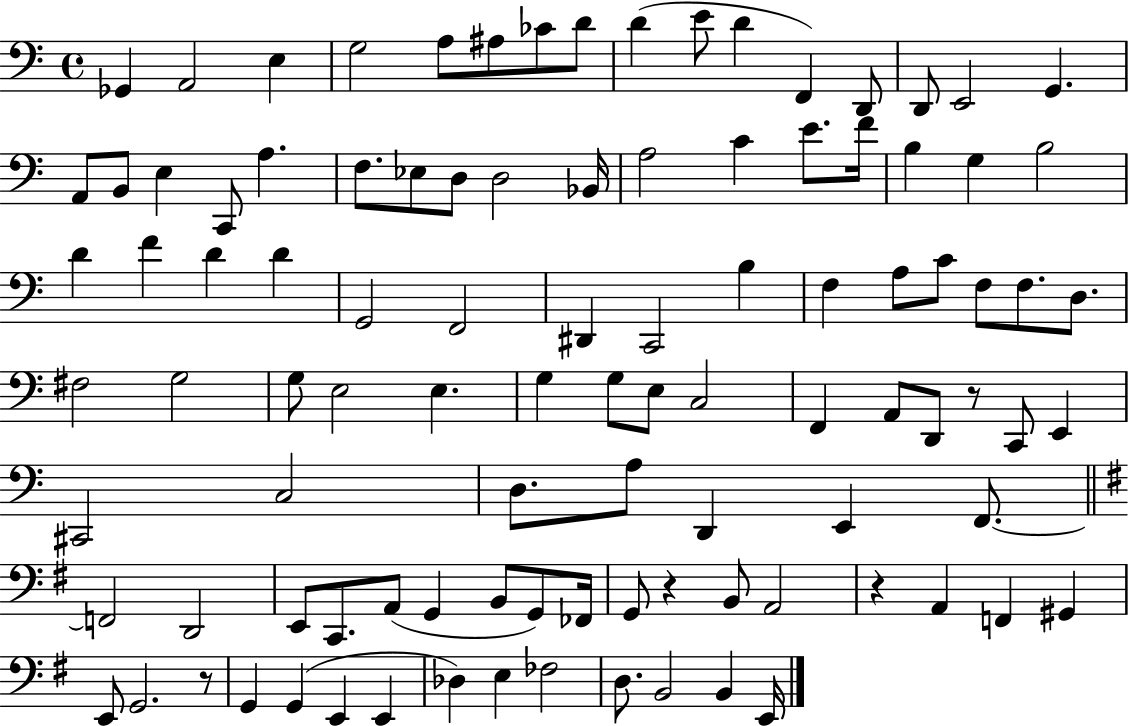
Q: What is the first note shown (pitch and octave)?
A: Gb2